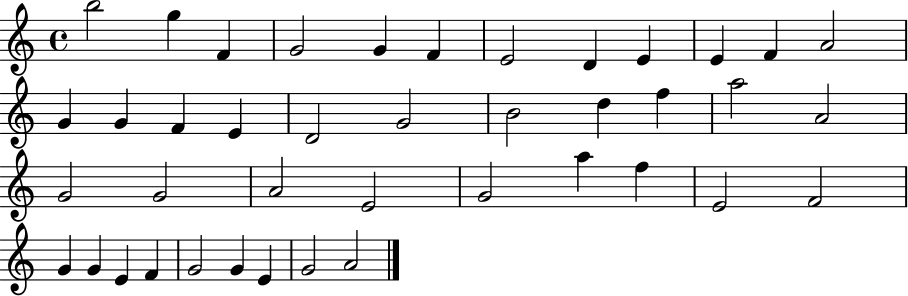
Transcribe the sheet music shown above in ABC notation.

X:1
T:
M:C
L:1/8
K:C
b4 g2 F2 | G4 G2 F2 | E4 D2 E2 | E2 F2 A4 |
G2 G2 F2 E2 | D4 G4 | B4 d2 f2 | a4 A4 |
G4 G4 | A4 E4 | G4 a2 f2 | E4 F4 |
G2 G2 E2 F2 | G4 G2 E2 | G4 A4 |]